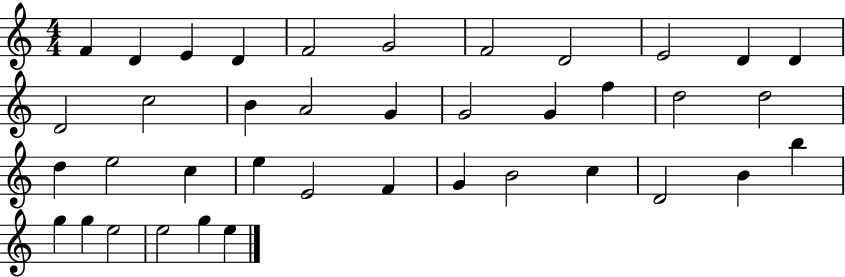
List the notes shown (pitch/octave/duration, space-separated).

F4/q D4/q E4/q D4/q F4/h G4/h F4/h D4/h E4/h D4/q D4/q D4/h C5/h B4/q A4/h G4/q G4/h G4/q F5/q D5/h D5/h D5/q E5/h C5/q E5/q E4/h F4/q G4/q B4/h C5/q D4/h B4/q B5/q G5/q G5/q E5/h E5/h G5/q E5/q